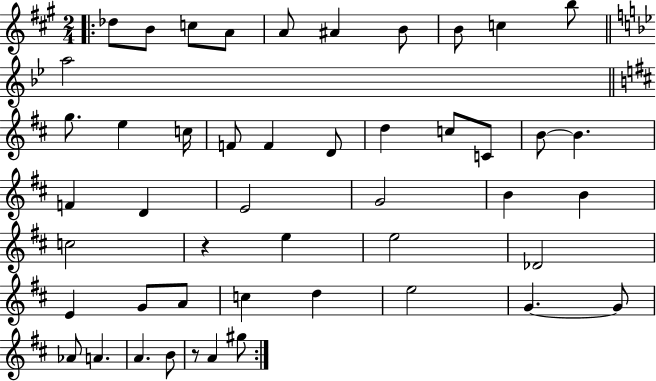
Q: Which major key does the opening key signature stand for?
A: A major